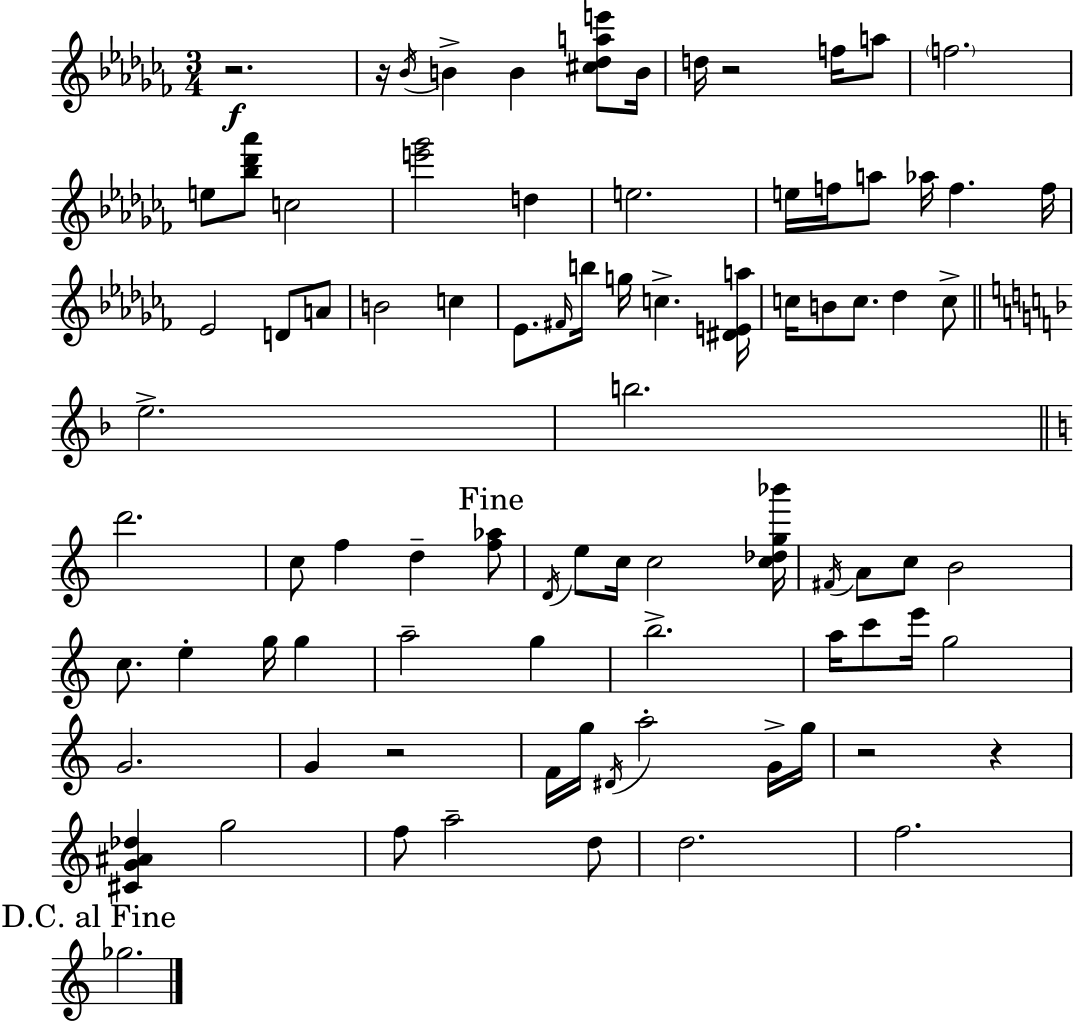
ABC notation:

X:1
T:
M:3/4
L:1/8
K:Abm
!f!z6 | z/2 {/B/2} !accent!=B2 =B2 [^cd=a=e'] =B/2 | =d/2 z4 =f/2 =a | =f6 |
=e [bd'a'] =c4 | [=e'g']4 =d2 | =e6 | =e/2 =f/2 =a _a/2 =f3 =f/2 |
E4 =D =A | =B4 =c2 | E3/2 {^F/2} =b/2 =g/2 !accent!=c3 [^D=E=a]/2 | =c/2 =B =c3/2 d2 !accent!=c ||
K:Dm
!accent!e6 | =b6 ||
K:Am
d'6 | c f2 !tenuto!d2 [f_a] "^Fine"| {/D/2} e c/2 c4 [c_dg_b']/2 | {/^F/2} A c B4 |
c3/2 .e2 g/2 g2 | !tenuto!a4 g2 | !accent!b6 | a/2 c' e'/2 g4 |
G6 | G2 z4 | F/2 g/2 {/^D/2} .a4 !accent!G/2 g/2 | z4 z2 |
[^CG^A_d]2 g4 | f !tenuto!a4 d | d6 | f6 |
_g6 "^D.C. al Fine"|]